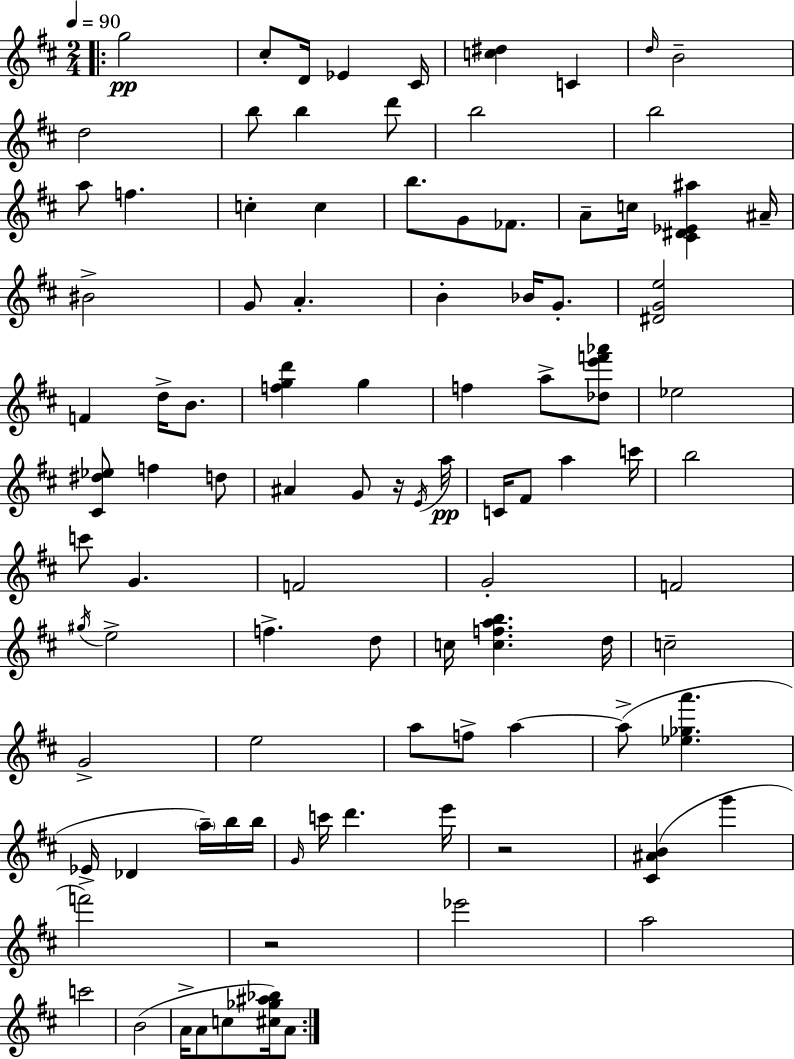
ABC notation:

X:1
T:
M:2/4
L:1/8
Q:1/4=90
K:D
|: !pp!g4 | .c D/2 _E2 C/2 | [=c^d]2 =C2 | {d/2} !tenuto!B4 |
d4 | b b2 d' | b4 | b4 |
a =f3 | .=c2 =c2 | b3/2 G _F3/2 | !tenuto!A =c/2 [^C^D_E^a]2 !tenuto!^A/2 |
!accent!^B4 | G .A3 | .B2 _B/2 .G3/2 | [^DGe]4 |
=F2 !accent!d/2 B3/2 | [=fgd']2 g2 | =f2 !accent!a [_de'=f'_a'] | _e4 |
[C^d_e] =f2 =d | ^A2 G z/2 {/E/2} !pp!=a/2 | =C/2 F a2 =c'/2 | b4 |
=c' G3 | =F4 | .G4 | =F4 |
{/^g/2} !accent!e4 | !accent!=f3 d | =c/2 [=c=fab]3 d/2 | !tenuto!=c4 |
!accent!G4 | e4 | a !accent!=f a2- | (!accent!a [_e_ga']3 |
!accent!_E/2 _D2 !tenuto!a/2) b/2 b/2 | {G/2} =c'/2 d'3 e'/2 | z4 | ([C^AB]2 g'2 |
=f'4) | z4 | _e'4 | a4 |
=c'4 | (B4 | !accent!A/2 A =c [^c_g^a_b]/2) =A :|